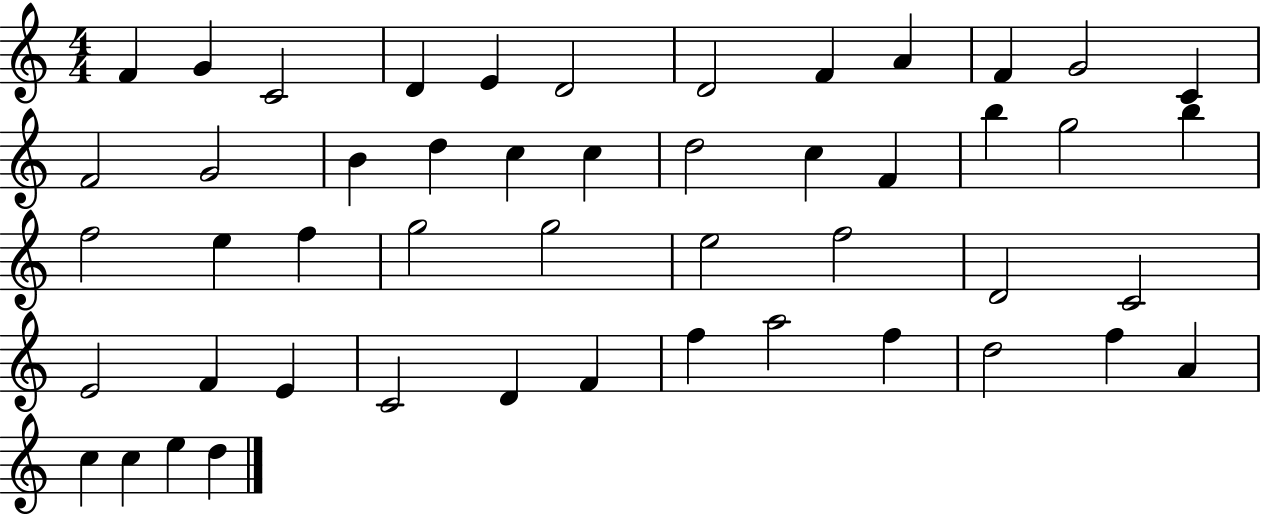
F4/q G4/q C4/h D4/q E4/q D4/h D4/h F4/q A4/q F4/q G4/h C4/q F4/h G4/h B4/q D5/q C5/q C5/q D5/h C5/q F4/q B5/q G5/h B5/q F5/h E5/q F5/q G5/h G5/h E5/h F5/h D4/h C4/h E4/h F4/q E4/q C4/h D4/q F4/q F5/q A5/h F5/q D5/h F5/q A4/q C5/q C5/q E5/q D5/q